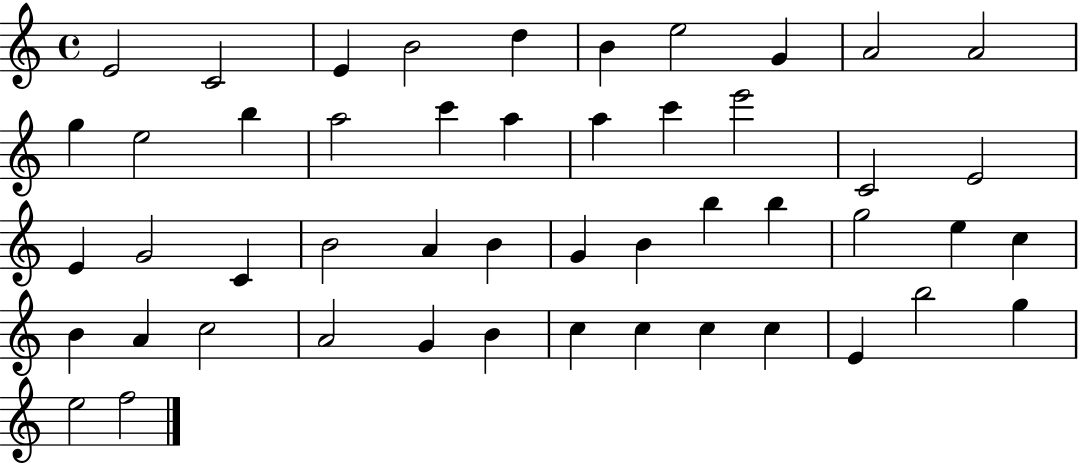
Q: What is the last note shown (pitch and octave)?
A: F5